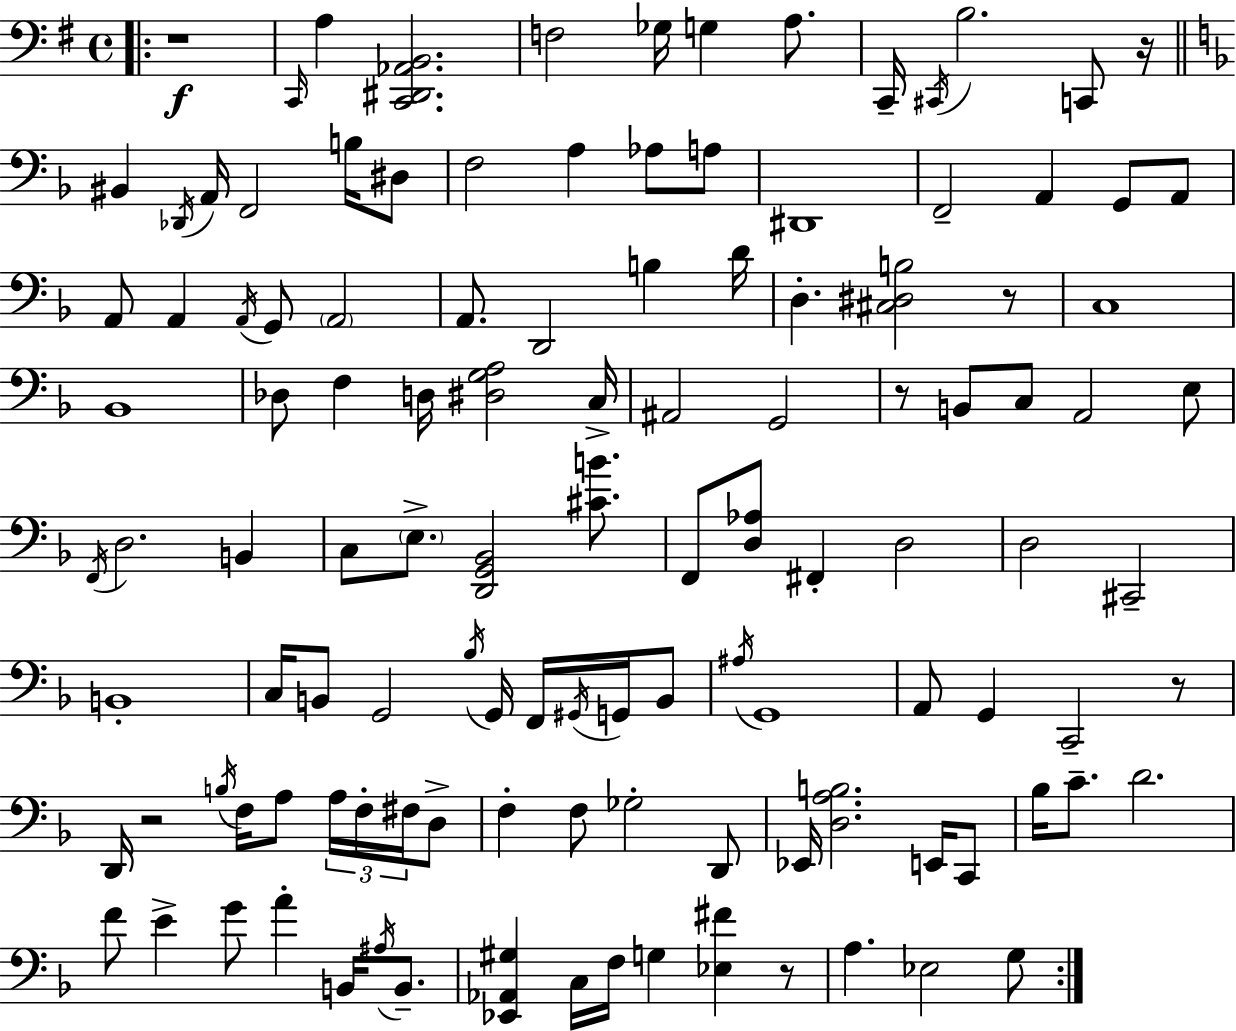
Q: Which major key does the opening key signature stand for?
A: G major